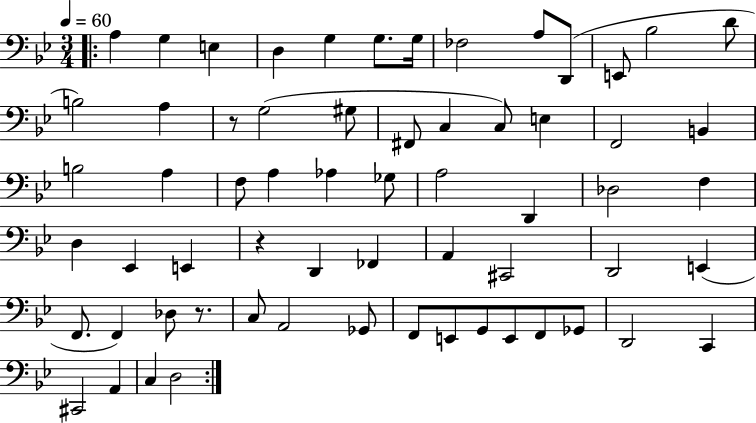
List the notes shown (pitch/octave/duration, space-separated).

A3/q G3/q E3/q D3/q G3/q G3/e. G3/s Fb3/h A3/e D2/e E2/e Bb3/h D4/e B3/h A3/q R/e G3/h G#3/e F#2/e C3/q C3/e E3/q F2/h B2/q B3/h A3/q F3/e A3/q Ab3/q Gb3/e A3/h D2/q Db3/h F3/q D3/q Eb2/q E2/q R/q D2/q Fb2/q A2/q C#2/h D2/h E2/q F2/e. F2/q Db3/e R/e. C3/e A2/h Gb2/e F2/e E2/e G2/e E2/e F2/e Gb2/e D2/h C2/q C#2/h A2/q C3/q D3/h